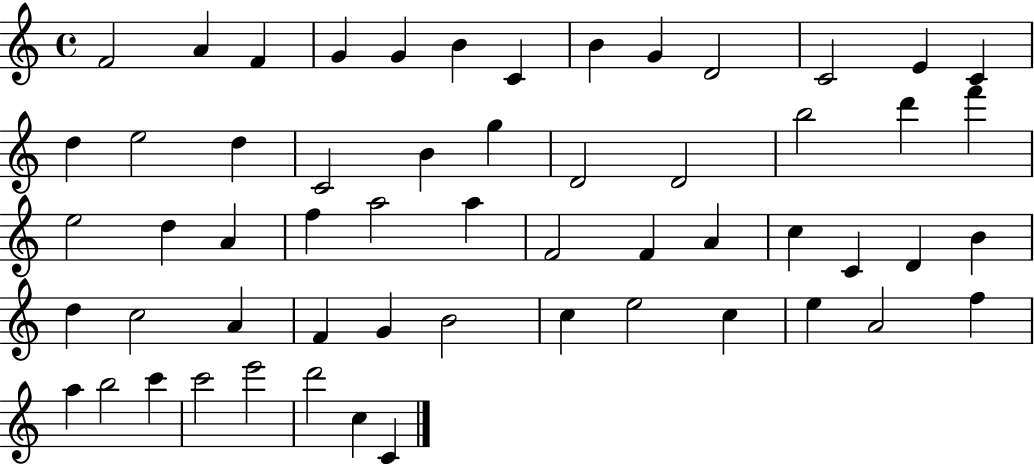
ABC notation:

X:1
T:
M:C
L:1/8
K:C
F4 A2 F2 | G2 G2 B2 C2 | B2 G2 D4 | C4 E2 C2 |
d2 e4 d2 | C4 B2 g2 | D4 D4 | b4 d'2 f'2 |
e4 d2 A2 | f2 a4 a2 | F4 F2 A2 | c2 C2 D2 B2 |
d2 c4 A2 | F2 G2 B4 | c2 e4 c2 | e2 A4 f2 |
a2 b4 c'2 | c'4 e'4 | d'4 c2 C2 |]